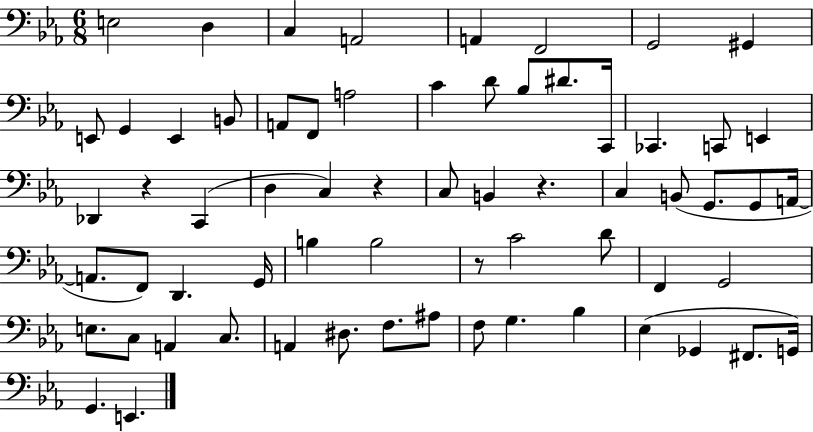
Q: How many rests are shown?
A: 4